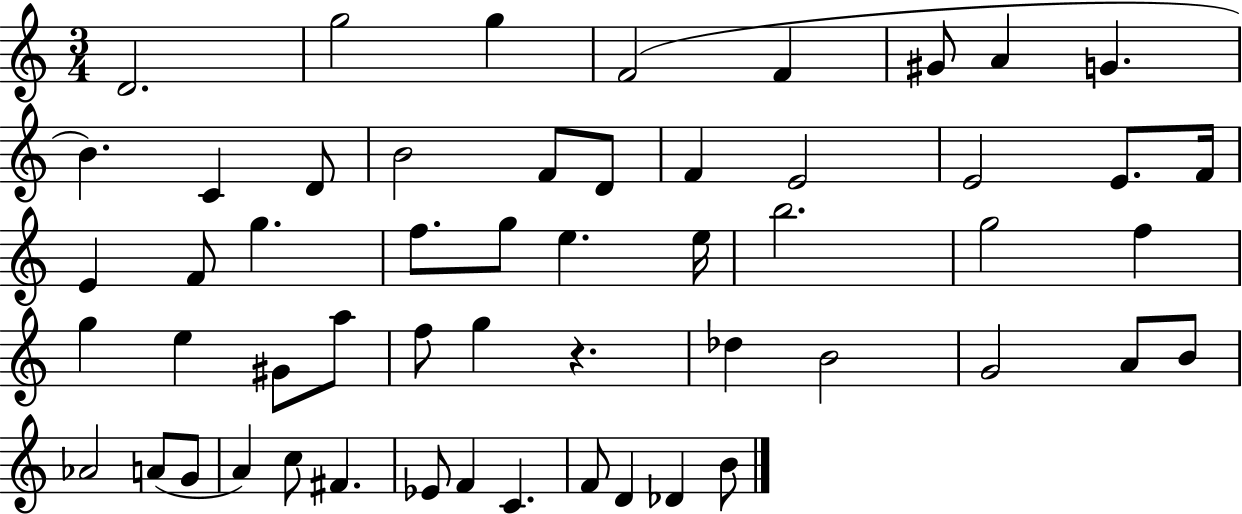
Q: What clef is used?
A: treble